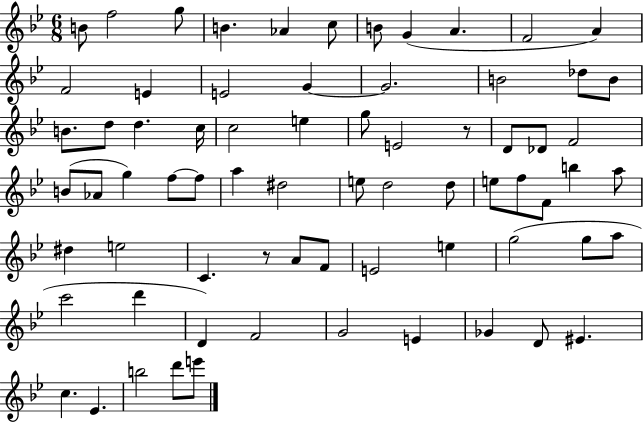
{
  \clef treble
  \numericTimeSignature
  \time 6/8
  \key bes \major
  b'8 f''2 g''8 | b'4. aes'4 c''8 | b'8 g'4( a'4. | f'2 a'4) | \break f'2 e'4 | e'2 g'4~ | g'2. | b'2 des''8 b'8 | \break b'8. d''8 d''4. c''16 | c''2 e''4 | g''8 e'2 r8 | d'8 des'8 f'2 | \break b'8( aes'8 g''4) f''8~ f''8 | a''4 dis''2 | e''8 d''2 d''8 | e''8 f''8 f'8 b''4 a''8 | \break dis''4 e''2 | c'4. r8 a'8 f'8 | e'2 e''4 | g''2( g''8 a''8 | \break c'''2 d'''4 | d'4) f'2 | g'2 e'4 | ges'4 d'8 eis'4. | \break c''4. ees'4. | b''2 d'''8 e'''8 | \bar "|."
}